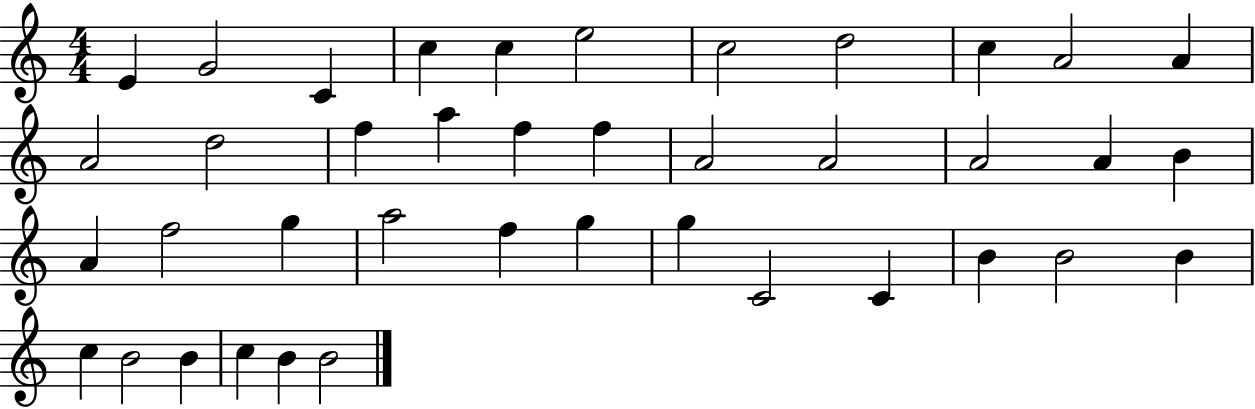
X:1
T:
M:4/4
L:1/8
K:C
E2 G4 C2 | c2 c2 e4 | c4 d4 | c2 A4 A2 |
A4 d4 | f2 a2 f2 f2 | A4 A4 | A4 A2 B2 |
A2 f4 g2 | a4 f2 g2 | g2 C4 C2 | B2 B4 B2 |
c2 B4 B2 | c2 B2 B4 |]